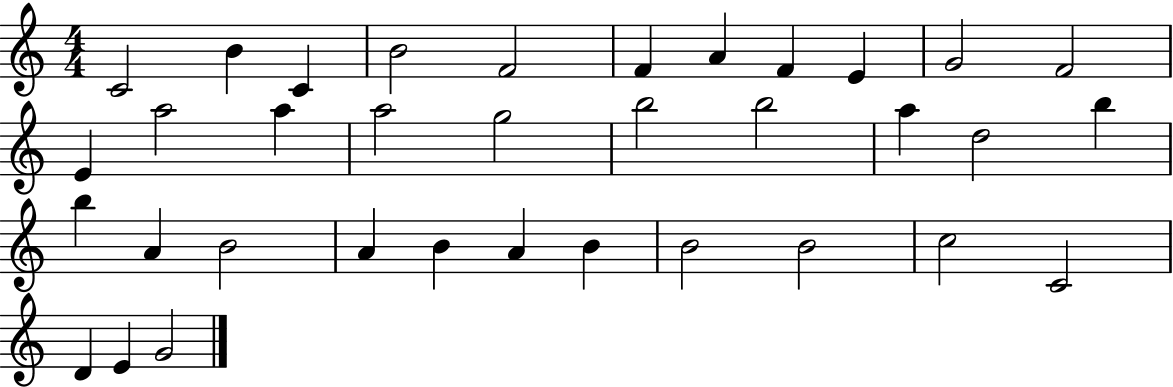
C4/h B4/q C4/q B4/h F4/h F4/q A4/q F4/q E4/q G4/h F4/h E4/q A5/h A5/q A5/h G5/h B5/h B5/h A5/q D5/h B5/q B5/q A4/q B4/h A4/q B4/q A4/q B4/q B4/h B4/h C5/h C4/h D4/q E4/q G4/h